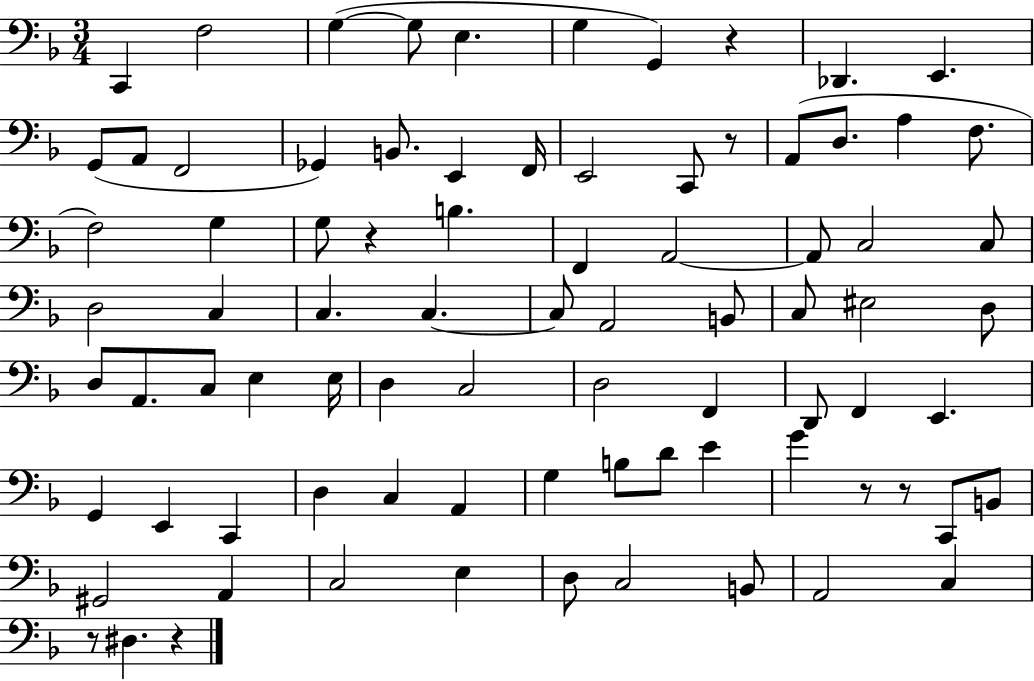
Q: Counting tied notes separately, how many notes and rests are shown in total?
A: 83